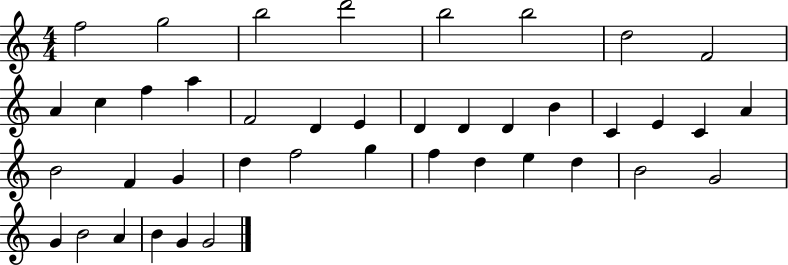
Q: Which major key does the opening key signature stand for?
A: C major